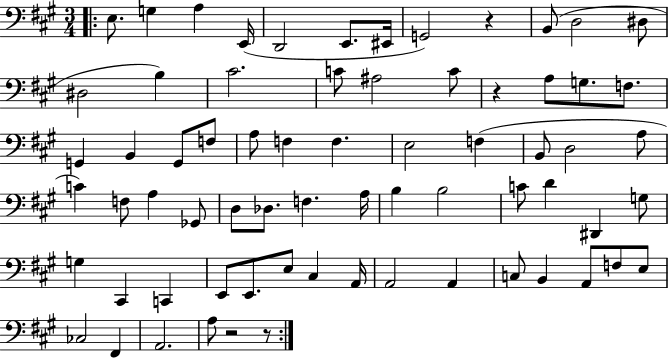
X:1
T:
M:3/4
L:1/8
K:A clef=bass
|: E,3/2 =G,2 A,2 (E,,/2 | D,,4 E,,3/2 ^E,,/2 | =G,,4) z2 | (B,, D,4 ^D, |
^D,4 B,2) | C6 | =C ^A,4 =C | z2 A, =G,3/2 =F,3/2 |
=G,,2 B,,2 =G,, =F, | A, =F,2 =F,3 | E,4 (=F,2 | B,, D,4 A, |
=C2) =F, A,2 _G,, | D, _D,3/2 =F,3 A,/2 | B,2 B,4 | =C D2 ^D,,2 =G, |
=G,2 C,,2 =C,,2 | E,, E,,3/2 E, C,2 A,,/2 | A,,4 A,,2 | =C, B,,2 A,, =F, E, |
_C,4 F,,2 | A,,6 | A, z4 z :|